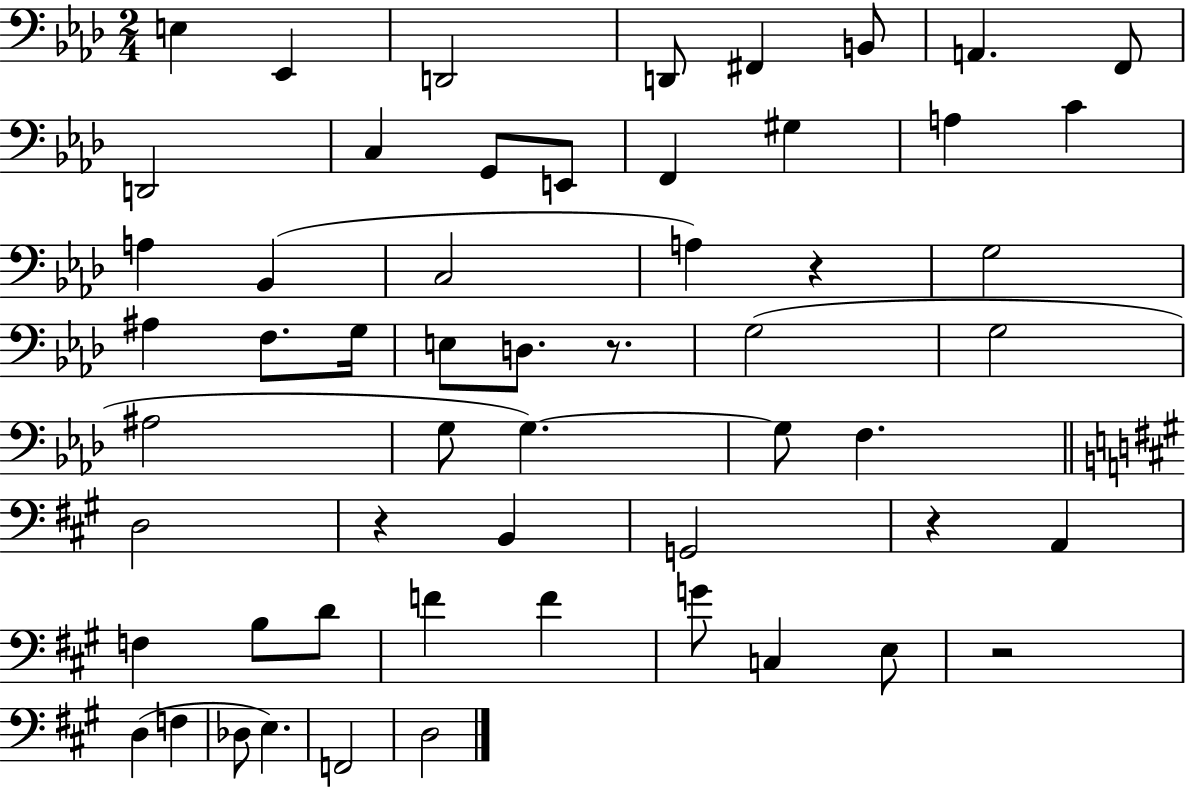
X:1
T:
M:2/4
L:1/8
K:Ab clef=bass
=E,2 _E,,2 | =D,,4 | =D,, ^F,,2 =B,, | =A,,3 F,, |
=D,,4 | C,2 G,, =E,, | F,,2 ^G,2 | =A,2 C2 |
=A,2 (B,,2 | C,4 | =A,2) z2 | G,4 |
^A,2 F,3/2 G,/2 | =E, =D,3/2 z3/2 | (G,4 | G,4 |
^A,4 | G, G,3-) | G, F,3 ||
K:A clef=bass
D,4 | z2 B,,2 | =G,,4 | z2 A,,2 |
=F,2 B, D | =F2 =F2 | =G =C,2 E, | z4 |
(D,2 =F,2 | _D, E,3) | =F,,4 | D,4 |]